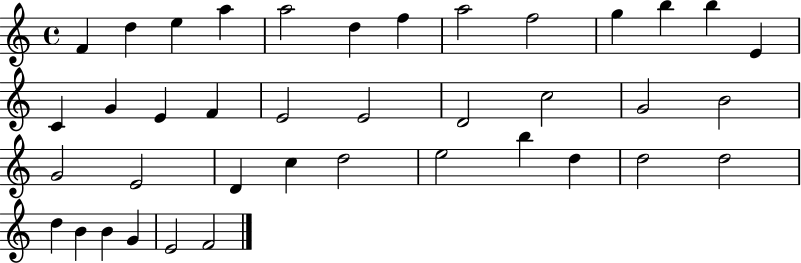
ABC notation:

X:1
T:
M:C
L:1/8
K:C
F2 d2 e2 a2 | a4 d2 f2 | a4 f4 | g2 b2 b2 E2 |
C2 G2 E2 F2 | E4 E4 | D4 c4 | G4 B4 |
G4 E4 | D2 c2 d4 | e4 b2 d2 | d4 d4 |
d2 B2 B2 G2 | E4 F4 |]